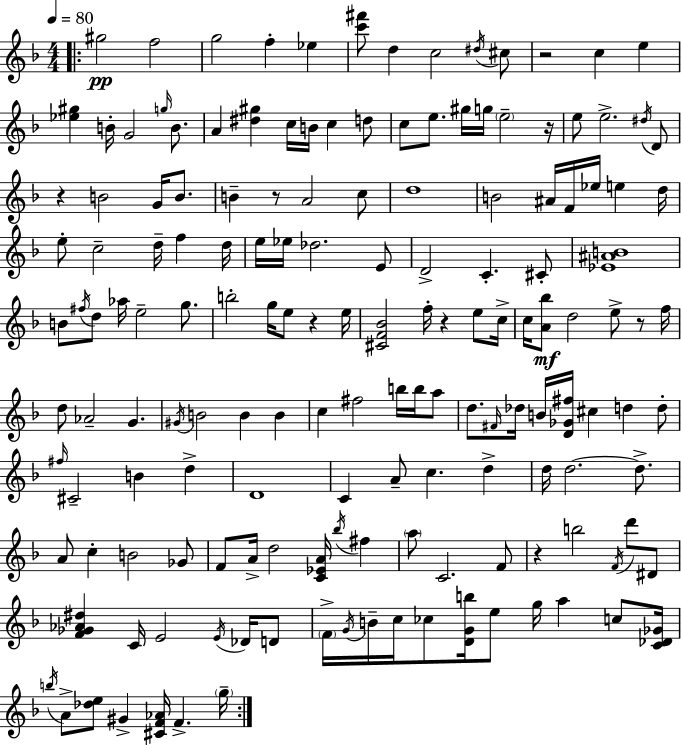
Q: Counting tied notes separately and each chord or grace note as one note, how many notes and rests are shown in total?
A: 158